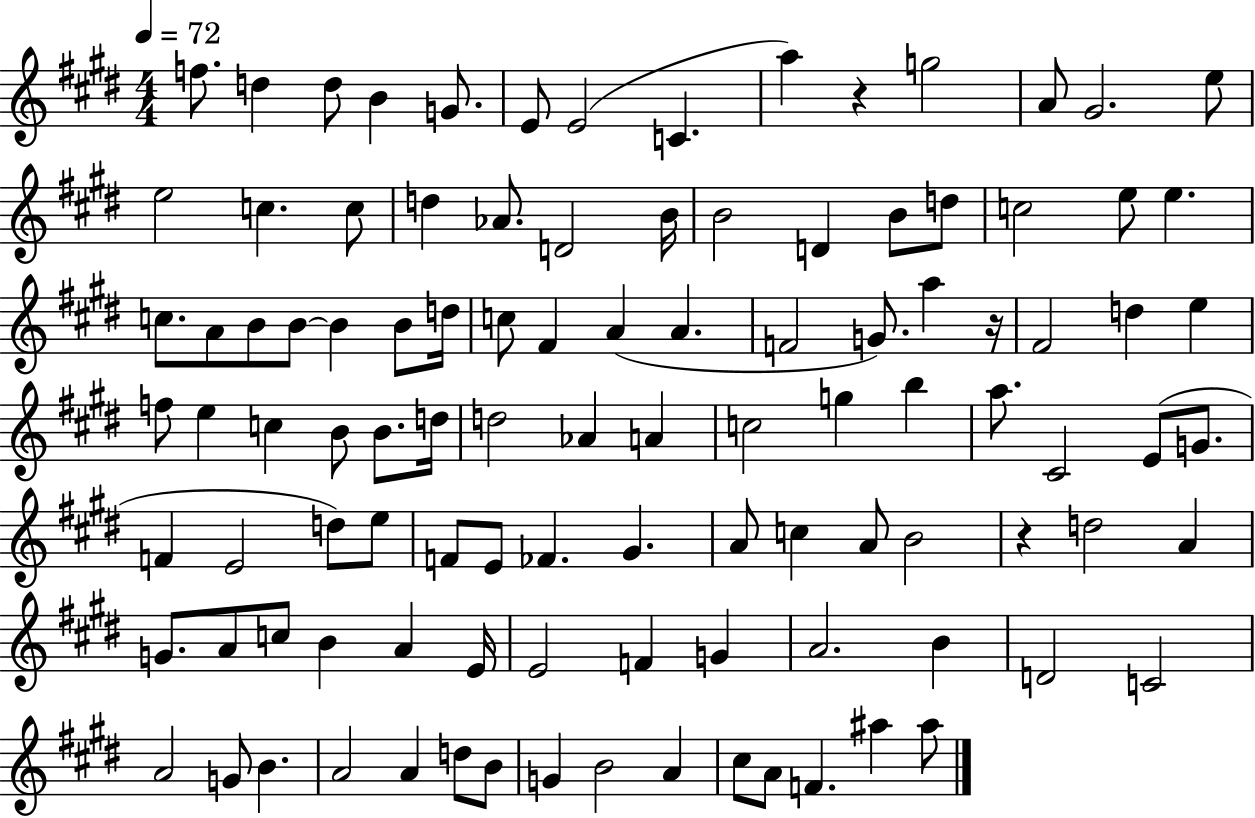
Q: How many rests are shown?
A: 3